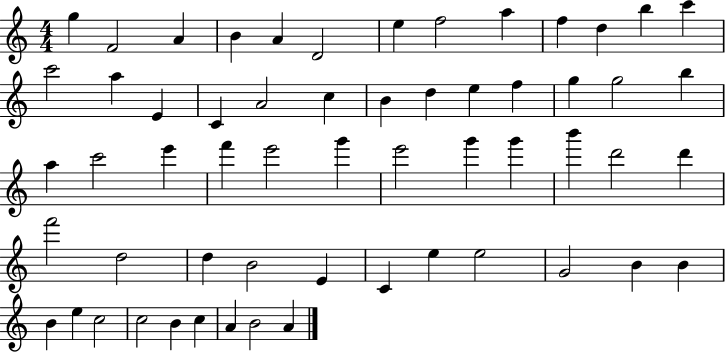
X:1
T:
M:4/4
L:1/8
K:C
g2 F4 A2 | B2 A2 D4 | e2 f4 a2 | f2 d2 b2 c'2 |
c'4 a2 E2 | C2 A4 c2 | B2 d2 e2 f2 | g2 g4 b2 |
a2 c'4 e'2 | f'2 e'4 g'2 | e'4 g'2 g'2 | b'2 d'4 d'2 |
f'4 d4 | d2 B4 E2 | C2 e2 e4 | G4 B2 B2 |
B2 e2 c4 | c4 B2 c2 | A2 B4 A2 |]